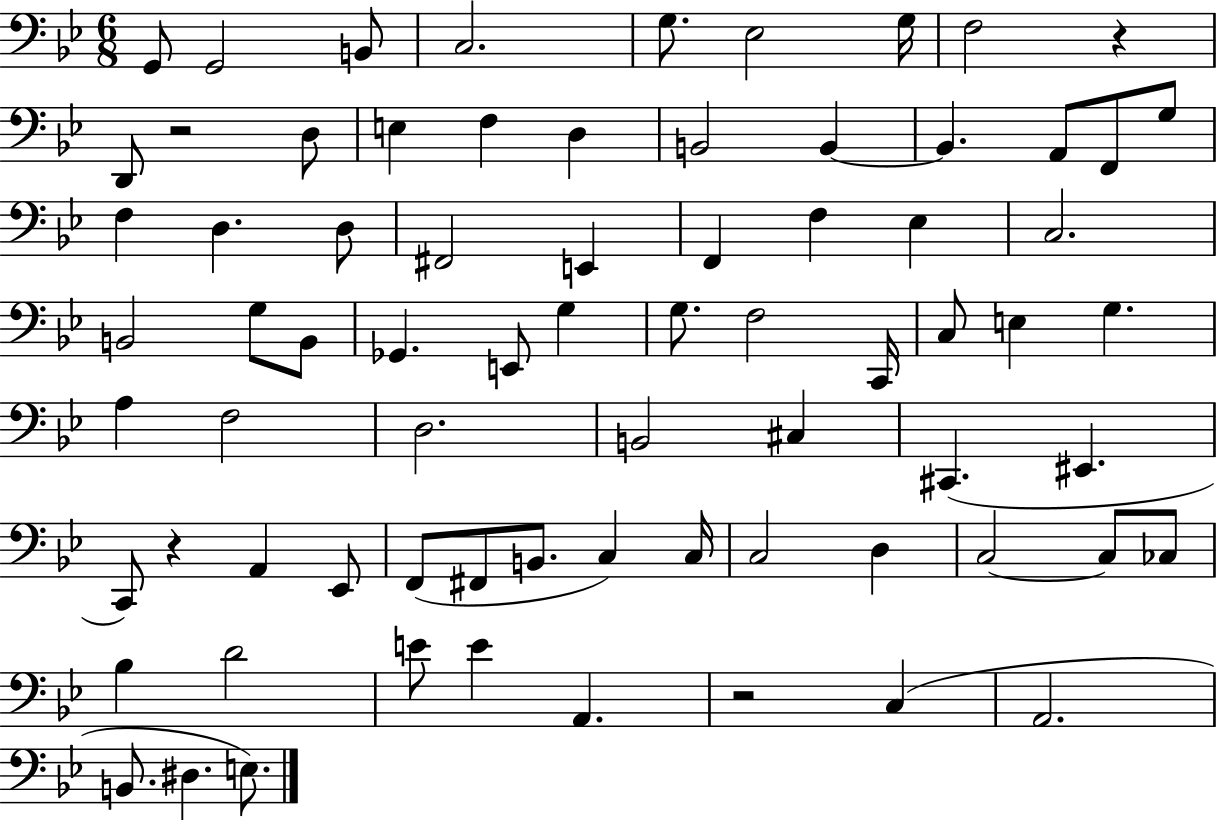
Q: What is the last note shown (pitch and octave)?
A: E3